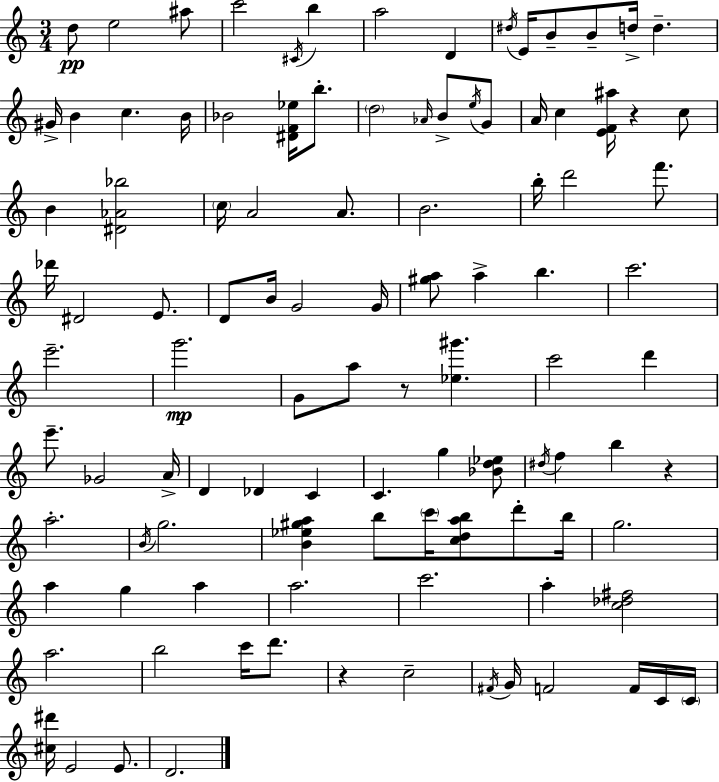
D5/e E5/h A#5/e C6/h {C#4/s} B5/q A5/h D4/q {D#5/s} E4/s B4/e B4/e D5/s D5/q. G#4/s B4/q C5/q. B4/s Bb4/h [D#4,F4,Eb5]/s B5/e. D5/h {Ab4/s} B4/e {E5/s} G4/e A4/s C5/q [E4,F4,A#5]/s R/q C5/e B4/q [D#4,Ab4,Bb5]/h C5/s A4/h A4/e. B4/h. B5/s D6/h F6/e. Db6/s D#4/h E4/e. D4/e B4/s G4/h G4/s [G#5,A5]/e A5/q B5/q. C6/h. E6/h. G6/h. G4/e A5/e R/e [Eb5,G#6]/q. C6/h D6/q E6/e. Gb4/h A4/s D4/q Db4/q C4/q C4/q. G5/q [Bb4,D5,Eb5]/e {D#5/s} F5/q B5/q R/q A5/h. {B4/s} G5/h. [B4,Eb5,G#5,A5]/q B5/e C6/s [C5,D5,A5,B5]/e D6/e B5/s G5/h. A5/q G5/q A5/q A5/h. C6/h. A5/q [C5,Db5,F#5]/h A5/h. B5/h C6/s D6/e. R/q C5/h {F#4/s} G4/s F4/h F4/s C4/s C4/s [C#5,D#6]/s E4/h E4/e. D4/h.